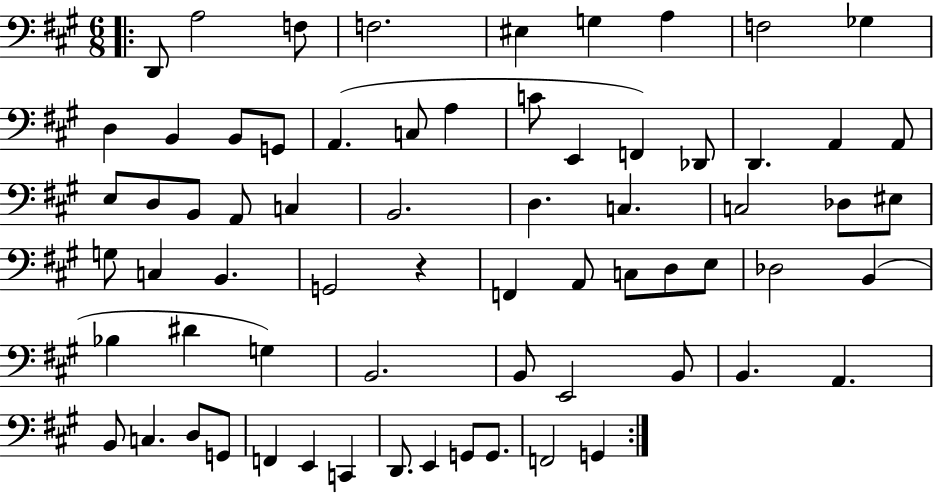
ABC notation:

X:1
T:
M:6/8
L:1/8
K:A clef=bass
|: D,, A,4 =F, | =F,6 | ^E,2 =G,2 A,2 | =F,4 _G,2 |
D,2 B,,2 B,, =G,, | (A,,3 =C, A,2 | =C E,,2 =F,,2) _D,, | D,,3 A,,2 A,, |
E, D, B,, A,, =C,2 | B,,6 | D,3 =C,3 | =C,4 _D, ^E, |
=G, =C,2 B,,3 | =G,,4 z2 | =F,,2 A,, =C, D, E, | _D,4 (B,,2 |
_B,2 ^D2 =G,2) | B,,6 | B,, E,,4 B,, | B,,3 A,,3 |
B,, =C,3 D, =G,, | =F,,2 E,,2 =C,,2 | D,,3/2 E,,2 =G,, =G,,3/2 | =F,,4 =G,,2 :|